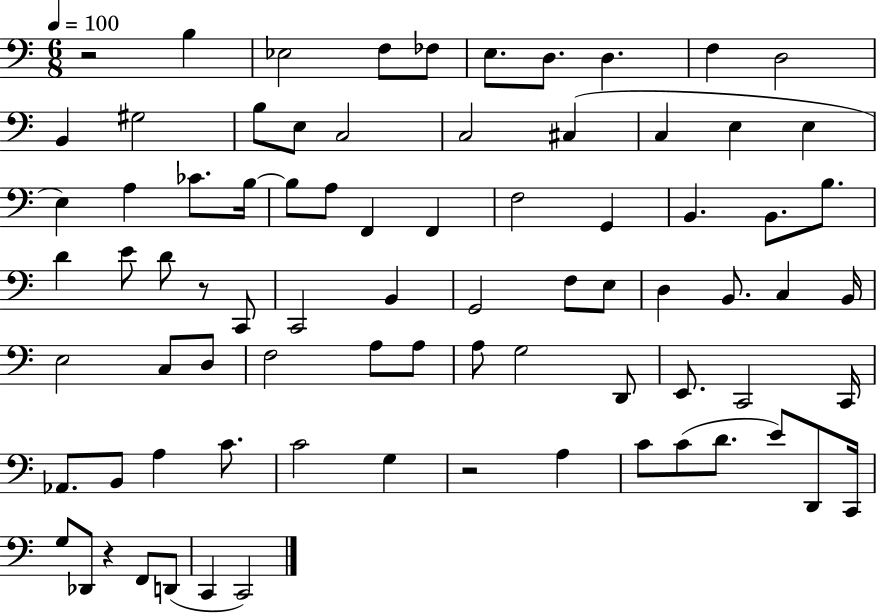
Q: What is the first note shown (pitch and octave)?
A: B3